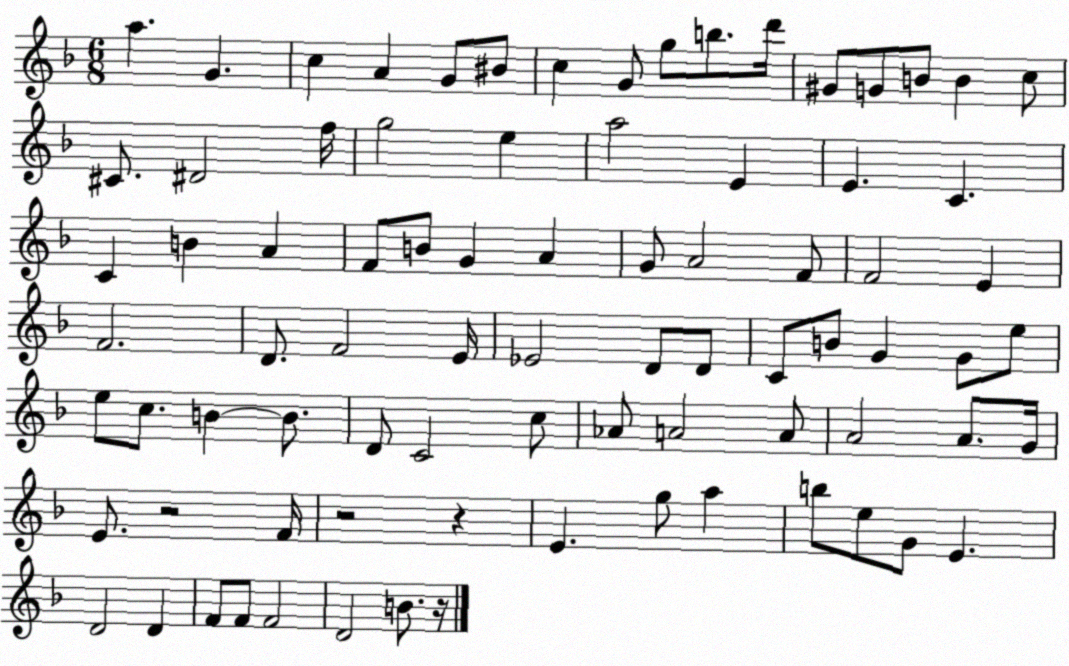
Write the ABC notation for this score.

X:1
T:
M:6/8
L:1/8
K:F
a3 G3 | c2 A2 G ^B | c2 G g =b3/2 d'/2 | ^G =G =B =B2 c |
^C3/2 ^D4 f/2 | g4 e2 | a4 E2 | E3 C3 |
C2 =B2 A2 | F =B G2 A2 | G A4 F | F4 E2 |
F6 | D3/2 F4 E/2 | _E4 D D | C =B G2 G e |
e c3/2 =B2- =B3/2 | D C4 c | _A =A4 =A | A4 A3/2 G/2 |
E3/2 z4 F/2 | z4 z2 | E3 g a2 | =b e G E3 |
D4 D2 | F F F4 | D4 =B3/2 z/2 |]